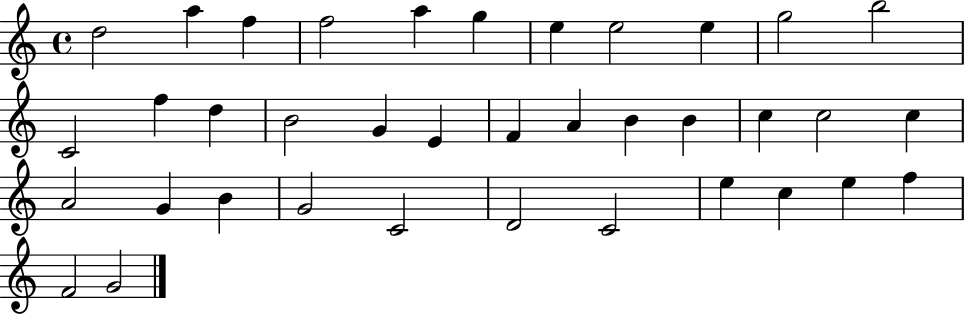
{
  \clef treble
  \time 4/4
  \defaultTimeSignature
  \key c \major
  d''2 a''4 f''4 | f''2 a''4 g''4 | e''4 e''2 e''4 | g''2 b''2 | \break c'2 f''4 d''4 | b'2 g'4 e'4 | f'4 a'4 b'4 b'4 | c''4 c''2 c''4 | \break a'2 g'4 b'4 | g'2 c'2 | d'2 c'2 | e''4 c''4 e''4 f''4 | \break f'2 g'2 | \bar "|."
}